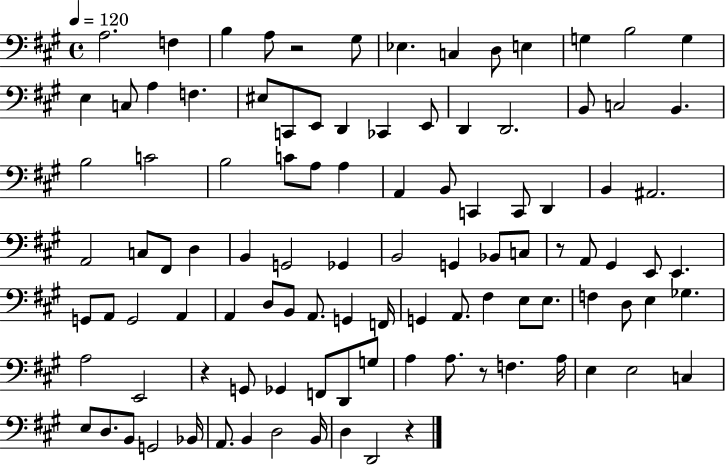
A3/h. F3/q B3/q A3/e R/h G#3/e Eb3/q. C3/q D3/e E3/q G3/q B3/h G3/q E3/q C3/e A3/q F3/q. E#3/e C2/e E2/e D2/q Cb2/q E2/e D2/q D2/h. B2/e C3/h B2/q. B3/h C4/h B3/h C4/e A3/e A3/q A2/q B2/e C2/q C2/e D2/q B2/q A#2/h. A2/h C3/e F#2/e D3/q B2/q G2/h Gb2/q B2/h G2/q Bb2/e C3/e R/e A2/e G#2/q E2/e E2/q. G2/e A2/e G2/h A2/q A2/q D3/e B2/e A2/e. G2/q F2/s G2/q A2/e. F#3/q E3/e E3/e. F3/q D3/e E3/q Gb3/q. A3/h E2/h R/q G2/e Gb2/q F2/e D2/e G3/e A3/q A3/e. R/e F3/q. A3/s E3/q E3/h C3/q E3/e D3/e. B2/e G2/h Bb2/s A2/e. B2/q D3/h B2/s D3/q D2/h R/q